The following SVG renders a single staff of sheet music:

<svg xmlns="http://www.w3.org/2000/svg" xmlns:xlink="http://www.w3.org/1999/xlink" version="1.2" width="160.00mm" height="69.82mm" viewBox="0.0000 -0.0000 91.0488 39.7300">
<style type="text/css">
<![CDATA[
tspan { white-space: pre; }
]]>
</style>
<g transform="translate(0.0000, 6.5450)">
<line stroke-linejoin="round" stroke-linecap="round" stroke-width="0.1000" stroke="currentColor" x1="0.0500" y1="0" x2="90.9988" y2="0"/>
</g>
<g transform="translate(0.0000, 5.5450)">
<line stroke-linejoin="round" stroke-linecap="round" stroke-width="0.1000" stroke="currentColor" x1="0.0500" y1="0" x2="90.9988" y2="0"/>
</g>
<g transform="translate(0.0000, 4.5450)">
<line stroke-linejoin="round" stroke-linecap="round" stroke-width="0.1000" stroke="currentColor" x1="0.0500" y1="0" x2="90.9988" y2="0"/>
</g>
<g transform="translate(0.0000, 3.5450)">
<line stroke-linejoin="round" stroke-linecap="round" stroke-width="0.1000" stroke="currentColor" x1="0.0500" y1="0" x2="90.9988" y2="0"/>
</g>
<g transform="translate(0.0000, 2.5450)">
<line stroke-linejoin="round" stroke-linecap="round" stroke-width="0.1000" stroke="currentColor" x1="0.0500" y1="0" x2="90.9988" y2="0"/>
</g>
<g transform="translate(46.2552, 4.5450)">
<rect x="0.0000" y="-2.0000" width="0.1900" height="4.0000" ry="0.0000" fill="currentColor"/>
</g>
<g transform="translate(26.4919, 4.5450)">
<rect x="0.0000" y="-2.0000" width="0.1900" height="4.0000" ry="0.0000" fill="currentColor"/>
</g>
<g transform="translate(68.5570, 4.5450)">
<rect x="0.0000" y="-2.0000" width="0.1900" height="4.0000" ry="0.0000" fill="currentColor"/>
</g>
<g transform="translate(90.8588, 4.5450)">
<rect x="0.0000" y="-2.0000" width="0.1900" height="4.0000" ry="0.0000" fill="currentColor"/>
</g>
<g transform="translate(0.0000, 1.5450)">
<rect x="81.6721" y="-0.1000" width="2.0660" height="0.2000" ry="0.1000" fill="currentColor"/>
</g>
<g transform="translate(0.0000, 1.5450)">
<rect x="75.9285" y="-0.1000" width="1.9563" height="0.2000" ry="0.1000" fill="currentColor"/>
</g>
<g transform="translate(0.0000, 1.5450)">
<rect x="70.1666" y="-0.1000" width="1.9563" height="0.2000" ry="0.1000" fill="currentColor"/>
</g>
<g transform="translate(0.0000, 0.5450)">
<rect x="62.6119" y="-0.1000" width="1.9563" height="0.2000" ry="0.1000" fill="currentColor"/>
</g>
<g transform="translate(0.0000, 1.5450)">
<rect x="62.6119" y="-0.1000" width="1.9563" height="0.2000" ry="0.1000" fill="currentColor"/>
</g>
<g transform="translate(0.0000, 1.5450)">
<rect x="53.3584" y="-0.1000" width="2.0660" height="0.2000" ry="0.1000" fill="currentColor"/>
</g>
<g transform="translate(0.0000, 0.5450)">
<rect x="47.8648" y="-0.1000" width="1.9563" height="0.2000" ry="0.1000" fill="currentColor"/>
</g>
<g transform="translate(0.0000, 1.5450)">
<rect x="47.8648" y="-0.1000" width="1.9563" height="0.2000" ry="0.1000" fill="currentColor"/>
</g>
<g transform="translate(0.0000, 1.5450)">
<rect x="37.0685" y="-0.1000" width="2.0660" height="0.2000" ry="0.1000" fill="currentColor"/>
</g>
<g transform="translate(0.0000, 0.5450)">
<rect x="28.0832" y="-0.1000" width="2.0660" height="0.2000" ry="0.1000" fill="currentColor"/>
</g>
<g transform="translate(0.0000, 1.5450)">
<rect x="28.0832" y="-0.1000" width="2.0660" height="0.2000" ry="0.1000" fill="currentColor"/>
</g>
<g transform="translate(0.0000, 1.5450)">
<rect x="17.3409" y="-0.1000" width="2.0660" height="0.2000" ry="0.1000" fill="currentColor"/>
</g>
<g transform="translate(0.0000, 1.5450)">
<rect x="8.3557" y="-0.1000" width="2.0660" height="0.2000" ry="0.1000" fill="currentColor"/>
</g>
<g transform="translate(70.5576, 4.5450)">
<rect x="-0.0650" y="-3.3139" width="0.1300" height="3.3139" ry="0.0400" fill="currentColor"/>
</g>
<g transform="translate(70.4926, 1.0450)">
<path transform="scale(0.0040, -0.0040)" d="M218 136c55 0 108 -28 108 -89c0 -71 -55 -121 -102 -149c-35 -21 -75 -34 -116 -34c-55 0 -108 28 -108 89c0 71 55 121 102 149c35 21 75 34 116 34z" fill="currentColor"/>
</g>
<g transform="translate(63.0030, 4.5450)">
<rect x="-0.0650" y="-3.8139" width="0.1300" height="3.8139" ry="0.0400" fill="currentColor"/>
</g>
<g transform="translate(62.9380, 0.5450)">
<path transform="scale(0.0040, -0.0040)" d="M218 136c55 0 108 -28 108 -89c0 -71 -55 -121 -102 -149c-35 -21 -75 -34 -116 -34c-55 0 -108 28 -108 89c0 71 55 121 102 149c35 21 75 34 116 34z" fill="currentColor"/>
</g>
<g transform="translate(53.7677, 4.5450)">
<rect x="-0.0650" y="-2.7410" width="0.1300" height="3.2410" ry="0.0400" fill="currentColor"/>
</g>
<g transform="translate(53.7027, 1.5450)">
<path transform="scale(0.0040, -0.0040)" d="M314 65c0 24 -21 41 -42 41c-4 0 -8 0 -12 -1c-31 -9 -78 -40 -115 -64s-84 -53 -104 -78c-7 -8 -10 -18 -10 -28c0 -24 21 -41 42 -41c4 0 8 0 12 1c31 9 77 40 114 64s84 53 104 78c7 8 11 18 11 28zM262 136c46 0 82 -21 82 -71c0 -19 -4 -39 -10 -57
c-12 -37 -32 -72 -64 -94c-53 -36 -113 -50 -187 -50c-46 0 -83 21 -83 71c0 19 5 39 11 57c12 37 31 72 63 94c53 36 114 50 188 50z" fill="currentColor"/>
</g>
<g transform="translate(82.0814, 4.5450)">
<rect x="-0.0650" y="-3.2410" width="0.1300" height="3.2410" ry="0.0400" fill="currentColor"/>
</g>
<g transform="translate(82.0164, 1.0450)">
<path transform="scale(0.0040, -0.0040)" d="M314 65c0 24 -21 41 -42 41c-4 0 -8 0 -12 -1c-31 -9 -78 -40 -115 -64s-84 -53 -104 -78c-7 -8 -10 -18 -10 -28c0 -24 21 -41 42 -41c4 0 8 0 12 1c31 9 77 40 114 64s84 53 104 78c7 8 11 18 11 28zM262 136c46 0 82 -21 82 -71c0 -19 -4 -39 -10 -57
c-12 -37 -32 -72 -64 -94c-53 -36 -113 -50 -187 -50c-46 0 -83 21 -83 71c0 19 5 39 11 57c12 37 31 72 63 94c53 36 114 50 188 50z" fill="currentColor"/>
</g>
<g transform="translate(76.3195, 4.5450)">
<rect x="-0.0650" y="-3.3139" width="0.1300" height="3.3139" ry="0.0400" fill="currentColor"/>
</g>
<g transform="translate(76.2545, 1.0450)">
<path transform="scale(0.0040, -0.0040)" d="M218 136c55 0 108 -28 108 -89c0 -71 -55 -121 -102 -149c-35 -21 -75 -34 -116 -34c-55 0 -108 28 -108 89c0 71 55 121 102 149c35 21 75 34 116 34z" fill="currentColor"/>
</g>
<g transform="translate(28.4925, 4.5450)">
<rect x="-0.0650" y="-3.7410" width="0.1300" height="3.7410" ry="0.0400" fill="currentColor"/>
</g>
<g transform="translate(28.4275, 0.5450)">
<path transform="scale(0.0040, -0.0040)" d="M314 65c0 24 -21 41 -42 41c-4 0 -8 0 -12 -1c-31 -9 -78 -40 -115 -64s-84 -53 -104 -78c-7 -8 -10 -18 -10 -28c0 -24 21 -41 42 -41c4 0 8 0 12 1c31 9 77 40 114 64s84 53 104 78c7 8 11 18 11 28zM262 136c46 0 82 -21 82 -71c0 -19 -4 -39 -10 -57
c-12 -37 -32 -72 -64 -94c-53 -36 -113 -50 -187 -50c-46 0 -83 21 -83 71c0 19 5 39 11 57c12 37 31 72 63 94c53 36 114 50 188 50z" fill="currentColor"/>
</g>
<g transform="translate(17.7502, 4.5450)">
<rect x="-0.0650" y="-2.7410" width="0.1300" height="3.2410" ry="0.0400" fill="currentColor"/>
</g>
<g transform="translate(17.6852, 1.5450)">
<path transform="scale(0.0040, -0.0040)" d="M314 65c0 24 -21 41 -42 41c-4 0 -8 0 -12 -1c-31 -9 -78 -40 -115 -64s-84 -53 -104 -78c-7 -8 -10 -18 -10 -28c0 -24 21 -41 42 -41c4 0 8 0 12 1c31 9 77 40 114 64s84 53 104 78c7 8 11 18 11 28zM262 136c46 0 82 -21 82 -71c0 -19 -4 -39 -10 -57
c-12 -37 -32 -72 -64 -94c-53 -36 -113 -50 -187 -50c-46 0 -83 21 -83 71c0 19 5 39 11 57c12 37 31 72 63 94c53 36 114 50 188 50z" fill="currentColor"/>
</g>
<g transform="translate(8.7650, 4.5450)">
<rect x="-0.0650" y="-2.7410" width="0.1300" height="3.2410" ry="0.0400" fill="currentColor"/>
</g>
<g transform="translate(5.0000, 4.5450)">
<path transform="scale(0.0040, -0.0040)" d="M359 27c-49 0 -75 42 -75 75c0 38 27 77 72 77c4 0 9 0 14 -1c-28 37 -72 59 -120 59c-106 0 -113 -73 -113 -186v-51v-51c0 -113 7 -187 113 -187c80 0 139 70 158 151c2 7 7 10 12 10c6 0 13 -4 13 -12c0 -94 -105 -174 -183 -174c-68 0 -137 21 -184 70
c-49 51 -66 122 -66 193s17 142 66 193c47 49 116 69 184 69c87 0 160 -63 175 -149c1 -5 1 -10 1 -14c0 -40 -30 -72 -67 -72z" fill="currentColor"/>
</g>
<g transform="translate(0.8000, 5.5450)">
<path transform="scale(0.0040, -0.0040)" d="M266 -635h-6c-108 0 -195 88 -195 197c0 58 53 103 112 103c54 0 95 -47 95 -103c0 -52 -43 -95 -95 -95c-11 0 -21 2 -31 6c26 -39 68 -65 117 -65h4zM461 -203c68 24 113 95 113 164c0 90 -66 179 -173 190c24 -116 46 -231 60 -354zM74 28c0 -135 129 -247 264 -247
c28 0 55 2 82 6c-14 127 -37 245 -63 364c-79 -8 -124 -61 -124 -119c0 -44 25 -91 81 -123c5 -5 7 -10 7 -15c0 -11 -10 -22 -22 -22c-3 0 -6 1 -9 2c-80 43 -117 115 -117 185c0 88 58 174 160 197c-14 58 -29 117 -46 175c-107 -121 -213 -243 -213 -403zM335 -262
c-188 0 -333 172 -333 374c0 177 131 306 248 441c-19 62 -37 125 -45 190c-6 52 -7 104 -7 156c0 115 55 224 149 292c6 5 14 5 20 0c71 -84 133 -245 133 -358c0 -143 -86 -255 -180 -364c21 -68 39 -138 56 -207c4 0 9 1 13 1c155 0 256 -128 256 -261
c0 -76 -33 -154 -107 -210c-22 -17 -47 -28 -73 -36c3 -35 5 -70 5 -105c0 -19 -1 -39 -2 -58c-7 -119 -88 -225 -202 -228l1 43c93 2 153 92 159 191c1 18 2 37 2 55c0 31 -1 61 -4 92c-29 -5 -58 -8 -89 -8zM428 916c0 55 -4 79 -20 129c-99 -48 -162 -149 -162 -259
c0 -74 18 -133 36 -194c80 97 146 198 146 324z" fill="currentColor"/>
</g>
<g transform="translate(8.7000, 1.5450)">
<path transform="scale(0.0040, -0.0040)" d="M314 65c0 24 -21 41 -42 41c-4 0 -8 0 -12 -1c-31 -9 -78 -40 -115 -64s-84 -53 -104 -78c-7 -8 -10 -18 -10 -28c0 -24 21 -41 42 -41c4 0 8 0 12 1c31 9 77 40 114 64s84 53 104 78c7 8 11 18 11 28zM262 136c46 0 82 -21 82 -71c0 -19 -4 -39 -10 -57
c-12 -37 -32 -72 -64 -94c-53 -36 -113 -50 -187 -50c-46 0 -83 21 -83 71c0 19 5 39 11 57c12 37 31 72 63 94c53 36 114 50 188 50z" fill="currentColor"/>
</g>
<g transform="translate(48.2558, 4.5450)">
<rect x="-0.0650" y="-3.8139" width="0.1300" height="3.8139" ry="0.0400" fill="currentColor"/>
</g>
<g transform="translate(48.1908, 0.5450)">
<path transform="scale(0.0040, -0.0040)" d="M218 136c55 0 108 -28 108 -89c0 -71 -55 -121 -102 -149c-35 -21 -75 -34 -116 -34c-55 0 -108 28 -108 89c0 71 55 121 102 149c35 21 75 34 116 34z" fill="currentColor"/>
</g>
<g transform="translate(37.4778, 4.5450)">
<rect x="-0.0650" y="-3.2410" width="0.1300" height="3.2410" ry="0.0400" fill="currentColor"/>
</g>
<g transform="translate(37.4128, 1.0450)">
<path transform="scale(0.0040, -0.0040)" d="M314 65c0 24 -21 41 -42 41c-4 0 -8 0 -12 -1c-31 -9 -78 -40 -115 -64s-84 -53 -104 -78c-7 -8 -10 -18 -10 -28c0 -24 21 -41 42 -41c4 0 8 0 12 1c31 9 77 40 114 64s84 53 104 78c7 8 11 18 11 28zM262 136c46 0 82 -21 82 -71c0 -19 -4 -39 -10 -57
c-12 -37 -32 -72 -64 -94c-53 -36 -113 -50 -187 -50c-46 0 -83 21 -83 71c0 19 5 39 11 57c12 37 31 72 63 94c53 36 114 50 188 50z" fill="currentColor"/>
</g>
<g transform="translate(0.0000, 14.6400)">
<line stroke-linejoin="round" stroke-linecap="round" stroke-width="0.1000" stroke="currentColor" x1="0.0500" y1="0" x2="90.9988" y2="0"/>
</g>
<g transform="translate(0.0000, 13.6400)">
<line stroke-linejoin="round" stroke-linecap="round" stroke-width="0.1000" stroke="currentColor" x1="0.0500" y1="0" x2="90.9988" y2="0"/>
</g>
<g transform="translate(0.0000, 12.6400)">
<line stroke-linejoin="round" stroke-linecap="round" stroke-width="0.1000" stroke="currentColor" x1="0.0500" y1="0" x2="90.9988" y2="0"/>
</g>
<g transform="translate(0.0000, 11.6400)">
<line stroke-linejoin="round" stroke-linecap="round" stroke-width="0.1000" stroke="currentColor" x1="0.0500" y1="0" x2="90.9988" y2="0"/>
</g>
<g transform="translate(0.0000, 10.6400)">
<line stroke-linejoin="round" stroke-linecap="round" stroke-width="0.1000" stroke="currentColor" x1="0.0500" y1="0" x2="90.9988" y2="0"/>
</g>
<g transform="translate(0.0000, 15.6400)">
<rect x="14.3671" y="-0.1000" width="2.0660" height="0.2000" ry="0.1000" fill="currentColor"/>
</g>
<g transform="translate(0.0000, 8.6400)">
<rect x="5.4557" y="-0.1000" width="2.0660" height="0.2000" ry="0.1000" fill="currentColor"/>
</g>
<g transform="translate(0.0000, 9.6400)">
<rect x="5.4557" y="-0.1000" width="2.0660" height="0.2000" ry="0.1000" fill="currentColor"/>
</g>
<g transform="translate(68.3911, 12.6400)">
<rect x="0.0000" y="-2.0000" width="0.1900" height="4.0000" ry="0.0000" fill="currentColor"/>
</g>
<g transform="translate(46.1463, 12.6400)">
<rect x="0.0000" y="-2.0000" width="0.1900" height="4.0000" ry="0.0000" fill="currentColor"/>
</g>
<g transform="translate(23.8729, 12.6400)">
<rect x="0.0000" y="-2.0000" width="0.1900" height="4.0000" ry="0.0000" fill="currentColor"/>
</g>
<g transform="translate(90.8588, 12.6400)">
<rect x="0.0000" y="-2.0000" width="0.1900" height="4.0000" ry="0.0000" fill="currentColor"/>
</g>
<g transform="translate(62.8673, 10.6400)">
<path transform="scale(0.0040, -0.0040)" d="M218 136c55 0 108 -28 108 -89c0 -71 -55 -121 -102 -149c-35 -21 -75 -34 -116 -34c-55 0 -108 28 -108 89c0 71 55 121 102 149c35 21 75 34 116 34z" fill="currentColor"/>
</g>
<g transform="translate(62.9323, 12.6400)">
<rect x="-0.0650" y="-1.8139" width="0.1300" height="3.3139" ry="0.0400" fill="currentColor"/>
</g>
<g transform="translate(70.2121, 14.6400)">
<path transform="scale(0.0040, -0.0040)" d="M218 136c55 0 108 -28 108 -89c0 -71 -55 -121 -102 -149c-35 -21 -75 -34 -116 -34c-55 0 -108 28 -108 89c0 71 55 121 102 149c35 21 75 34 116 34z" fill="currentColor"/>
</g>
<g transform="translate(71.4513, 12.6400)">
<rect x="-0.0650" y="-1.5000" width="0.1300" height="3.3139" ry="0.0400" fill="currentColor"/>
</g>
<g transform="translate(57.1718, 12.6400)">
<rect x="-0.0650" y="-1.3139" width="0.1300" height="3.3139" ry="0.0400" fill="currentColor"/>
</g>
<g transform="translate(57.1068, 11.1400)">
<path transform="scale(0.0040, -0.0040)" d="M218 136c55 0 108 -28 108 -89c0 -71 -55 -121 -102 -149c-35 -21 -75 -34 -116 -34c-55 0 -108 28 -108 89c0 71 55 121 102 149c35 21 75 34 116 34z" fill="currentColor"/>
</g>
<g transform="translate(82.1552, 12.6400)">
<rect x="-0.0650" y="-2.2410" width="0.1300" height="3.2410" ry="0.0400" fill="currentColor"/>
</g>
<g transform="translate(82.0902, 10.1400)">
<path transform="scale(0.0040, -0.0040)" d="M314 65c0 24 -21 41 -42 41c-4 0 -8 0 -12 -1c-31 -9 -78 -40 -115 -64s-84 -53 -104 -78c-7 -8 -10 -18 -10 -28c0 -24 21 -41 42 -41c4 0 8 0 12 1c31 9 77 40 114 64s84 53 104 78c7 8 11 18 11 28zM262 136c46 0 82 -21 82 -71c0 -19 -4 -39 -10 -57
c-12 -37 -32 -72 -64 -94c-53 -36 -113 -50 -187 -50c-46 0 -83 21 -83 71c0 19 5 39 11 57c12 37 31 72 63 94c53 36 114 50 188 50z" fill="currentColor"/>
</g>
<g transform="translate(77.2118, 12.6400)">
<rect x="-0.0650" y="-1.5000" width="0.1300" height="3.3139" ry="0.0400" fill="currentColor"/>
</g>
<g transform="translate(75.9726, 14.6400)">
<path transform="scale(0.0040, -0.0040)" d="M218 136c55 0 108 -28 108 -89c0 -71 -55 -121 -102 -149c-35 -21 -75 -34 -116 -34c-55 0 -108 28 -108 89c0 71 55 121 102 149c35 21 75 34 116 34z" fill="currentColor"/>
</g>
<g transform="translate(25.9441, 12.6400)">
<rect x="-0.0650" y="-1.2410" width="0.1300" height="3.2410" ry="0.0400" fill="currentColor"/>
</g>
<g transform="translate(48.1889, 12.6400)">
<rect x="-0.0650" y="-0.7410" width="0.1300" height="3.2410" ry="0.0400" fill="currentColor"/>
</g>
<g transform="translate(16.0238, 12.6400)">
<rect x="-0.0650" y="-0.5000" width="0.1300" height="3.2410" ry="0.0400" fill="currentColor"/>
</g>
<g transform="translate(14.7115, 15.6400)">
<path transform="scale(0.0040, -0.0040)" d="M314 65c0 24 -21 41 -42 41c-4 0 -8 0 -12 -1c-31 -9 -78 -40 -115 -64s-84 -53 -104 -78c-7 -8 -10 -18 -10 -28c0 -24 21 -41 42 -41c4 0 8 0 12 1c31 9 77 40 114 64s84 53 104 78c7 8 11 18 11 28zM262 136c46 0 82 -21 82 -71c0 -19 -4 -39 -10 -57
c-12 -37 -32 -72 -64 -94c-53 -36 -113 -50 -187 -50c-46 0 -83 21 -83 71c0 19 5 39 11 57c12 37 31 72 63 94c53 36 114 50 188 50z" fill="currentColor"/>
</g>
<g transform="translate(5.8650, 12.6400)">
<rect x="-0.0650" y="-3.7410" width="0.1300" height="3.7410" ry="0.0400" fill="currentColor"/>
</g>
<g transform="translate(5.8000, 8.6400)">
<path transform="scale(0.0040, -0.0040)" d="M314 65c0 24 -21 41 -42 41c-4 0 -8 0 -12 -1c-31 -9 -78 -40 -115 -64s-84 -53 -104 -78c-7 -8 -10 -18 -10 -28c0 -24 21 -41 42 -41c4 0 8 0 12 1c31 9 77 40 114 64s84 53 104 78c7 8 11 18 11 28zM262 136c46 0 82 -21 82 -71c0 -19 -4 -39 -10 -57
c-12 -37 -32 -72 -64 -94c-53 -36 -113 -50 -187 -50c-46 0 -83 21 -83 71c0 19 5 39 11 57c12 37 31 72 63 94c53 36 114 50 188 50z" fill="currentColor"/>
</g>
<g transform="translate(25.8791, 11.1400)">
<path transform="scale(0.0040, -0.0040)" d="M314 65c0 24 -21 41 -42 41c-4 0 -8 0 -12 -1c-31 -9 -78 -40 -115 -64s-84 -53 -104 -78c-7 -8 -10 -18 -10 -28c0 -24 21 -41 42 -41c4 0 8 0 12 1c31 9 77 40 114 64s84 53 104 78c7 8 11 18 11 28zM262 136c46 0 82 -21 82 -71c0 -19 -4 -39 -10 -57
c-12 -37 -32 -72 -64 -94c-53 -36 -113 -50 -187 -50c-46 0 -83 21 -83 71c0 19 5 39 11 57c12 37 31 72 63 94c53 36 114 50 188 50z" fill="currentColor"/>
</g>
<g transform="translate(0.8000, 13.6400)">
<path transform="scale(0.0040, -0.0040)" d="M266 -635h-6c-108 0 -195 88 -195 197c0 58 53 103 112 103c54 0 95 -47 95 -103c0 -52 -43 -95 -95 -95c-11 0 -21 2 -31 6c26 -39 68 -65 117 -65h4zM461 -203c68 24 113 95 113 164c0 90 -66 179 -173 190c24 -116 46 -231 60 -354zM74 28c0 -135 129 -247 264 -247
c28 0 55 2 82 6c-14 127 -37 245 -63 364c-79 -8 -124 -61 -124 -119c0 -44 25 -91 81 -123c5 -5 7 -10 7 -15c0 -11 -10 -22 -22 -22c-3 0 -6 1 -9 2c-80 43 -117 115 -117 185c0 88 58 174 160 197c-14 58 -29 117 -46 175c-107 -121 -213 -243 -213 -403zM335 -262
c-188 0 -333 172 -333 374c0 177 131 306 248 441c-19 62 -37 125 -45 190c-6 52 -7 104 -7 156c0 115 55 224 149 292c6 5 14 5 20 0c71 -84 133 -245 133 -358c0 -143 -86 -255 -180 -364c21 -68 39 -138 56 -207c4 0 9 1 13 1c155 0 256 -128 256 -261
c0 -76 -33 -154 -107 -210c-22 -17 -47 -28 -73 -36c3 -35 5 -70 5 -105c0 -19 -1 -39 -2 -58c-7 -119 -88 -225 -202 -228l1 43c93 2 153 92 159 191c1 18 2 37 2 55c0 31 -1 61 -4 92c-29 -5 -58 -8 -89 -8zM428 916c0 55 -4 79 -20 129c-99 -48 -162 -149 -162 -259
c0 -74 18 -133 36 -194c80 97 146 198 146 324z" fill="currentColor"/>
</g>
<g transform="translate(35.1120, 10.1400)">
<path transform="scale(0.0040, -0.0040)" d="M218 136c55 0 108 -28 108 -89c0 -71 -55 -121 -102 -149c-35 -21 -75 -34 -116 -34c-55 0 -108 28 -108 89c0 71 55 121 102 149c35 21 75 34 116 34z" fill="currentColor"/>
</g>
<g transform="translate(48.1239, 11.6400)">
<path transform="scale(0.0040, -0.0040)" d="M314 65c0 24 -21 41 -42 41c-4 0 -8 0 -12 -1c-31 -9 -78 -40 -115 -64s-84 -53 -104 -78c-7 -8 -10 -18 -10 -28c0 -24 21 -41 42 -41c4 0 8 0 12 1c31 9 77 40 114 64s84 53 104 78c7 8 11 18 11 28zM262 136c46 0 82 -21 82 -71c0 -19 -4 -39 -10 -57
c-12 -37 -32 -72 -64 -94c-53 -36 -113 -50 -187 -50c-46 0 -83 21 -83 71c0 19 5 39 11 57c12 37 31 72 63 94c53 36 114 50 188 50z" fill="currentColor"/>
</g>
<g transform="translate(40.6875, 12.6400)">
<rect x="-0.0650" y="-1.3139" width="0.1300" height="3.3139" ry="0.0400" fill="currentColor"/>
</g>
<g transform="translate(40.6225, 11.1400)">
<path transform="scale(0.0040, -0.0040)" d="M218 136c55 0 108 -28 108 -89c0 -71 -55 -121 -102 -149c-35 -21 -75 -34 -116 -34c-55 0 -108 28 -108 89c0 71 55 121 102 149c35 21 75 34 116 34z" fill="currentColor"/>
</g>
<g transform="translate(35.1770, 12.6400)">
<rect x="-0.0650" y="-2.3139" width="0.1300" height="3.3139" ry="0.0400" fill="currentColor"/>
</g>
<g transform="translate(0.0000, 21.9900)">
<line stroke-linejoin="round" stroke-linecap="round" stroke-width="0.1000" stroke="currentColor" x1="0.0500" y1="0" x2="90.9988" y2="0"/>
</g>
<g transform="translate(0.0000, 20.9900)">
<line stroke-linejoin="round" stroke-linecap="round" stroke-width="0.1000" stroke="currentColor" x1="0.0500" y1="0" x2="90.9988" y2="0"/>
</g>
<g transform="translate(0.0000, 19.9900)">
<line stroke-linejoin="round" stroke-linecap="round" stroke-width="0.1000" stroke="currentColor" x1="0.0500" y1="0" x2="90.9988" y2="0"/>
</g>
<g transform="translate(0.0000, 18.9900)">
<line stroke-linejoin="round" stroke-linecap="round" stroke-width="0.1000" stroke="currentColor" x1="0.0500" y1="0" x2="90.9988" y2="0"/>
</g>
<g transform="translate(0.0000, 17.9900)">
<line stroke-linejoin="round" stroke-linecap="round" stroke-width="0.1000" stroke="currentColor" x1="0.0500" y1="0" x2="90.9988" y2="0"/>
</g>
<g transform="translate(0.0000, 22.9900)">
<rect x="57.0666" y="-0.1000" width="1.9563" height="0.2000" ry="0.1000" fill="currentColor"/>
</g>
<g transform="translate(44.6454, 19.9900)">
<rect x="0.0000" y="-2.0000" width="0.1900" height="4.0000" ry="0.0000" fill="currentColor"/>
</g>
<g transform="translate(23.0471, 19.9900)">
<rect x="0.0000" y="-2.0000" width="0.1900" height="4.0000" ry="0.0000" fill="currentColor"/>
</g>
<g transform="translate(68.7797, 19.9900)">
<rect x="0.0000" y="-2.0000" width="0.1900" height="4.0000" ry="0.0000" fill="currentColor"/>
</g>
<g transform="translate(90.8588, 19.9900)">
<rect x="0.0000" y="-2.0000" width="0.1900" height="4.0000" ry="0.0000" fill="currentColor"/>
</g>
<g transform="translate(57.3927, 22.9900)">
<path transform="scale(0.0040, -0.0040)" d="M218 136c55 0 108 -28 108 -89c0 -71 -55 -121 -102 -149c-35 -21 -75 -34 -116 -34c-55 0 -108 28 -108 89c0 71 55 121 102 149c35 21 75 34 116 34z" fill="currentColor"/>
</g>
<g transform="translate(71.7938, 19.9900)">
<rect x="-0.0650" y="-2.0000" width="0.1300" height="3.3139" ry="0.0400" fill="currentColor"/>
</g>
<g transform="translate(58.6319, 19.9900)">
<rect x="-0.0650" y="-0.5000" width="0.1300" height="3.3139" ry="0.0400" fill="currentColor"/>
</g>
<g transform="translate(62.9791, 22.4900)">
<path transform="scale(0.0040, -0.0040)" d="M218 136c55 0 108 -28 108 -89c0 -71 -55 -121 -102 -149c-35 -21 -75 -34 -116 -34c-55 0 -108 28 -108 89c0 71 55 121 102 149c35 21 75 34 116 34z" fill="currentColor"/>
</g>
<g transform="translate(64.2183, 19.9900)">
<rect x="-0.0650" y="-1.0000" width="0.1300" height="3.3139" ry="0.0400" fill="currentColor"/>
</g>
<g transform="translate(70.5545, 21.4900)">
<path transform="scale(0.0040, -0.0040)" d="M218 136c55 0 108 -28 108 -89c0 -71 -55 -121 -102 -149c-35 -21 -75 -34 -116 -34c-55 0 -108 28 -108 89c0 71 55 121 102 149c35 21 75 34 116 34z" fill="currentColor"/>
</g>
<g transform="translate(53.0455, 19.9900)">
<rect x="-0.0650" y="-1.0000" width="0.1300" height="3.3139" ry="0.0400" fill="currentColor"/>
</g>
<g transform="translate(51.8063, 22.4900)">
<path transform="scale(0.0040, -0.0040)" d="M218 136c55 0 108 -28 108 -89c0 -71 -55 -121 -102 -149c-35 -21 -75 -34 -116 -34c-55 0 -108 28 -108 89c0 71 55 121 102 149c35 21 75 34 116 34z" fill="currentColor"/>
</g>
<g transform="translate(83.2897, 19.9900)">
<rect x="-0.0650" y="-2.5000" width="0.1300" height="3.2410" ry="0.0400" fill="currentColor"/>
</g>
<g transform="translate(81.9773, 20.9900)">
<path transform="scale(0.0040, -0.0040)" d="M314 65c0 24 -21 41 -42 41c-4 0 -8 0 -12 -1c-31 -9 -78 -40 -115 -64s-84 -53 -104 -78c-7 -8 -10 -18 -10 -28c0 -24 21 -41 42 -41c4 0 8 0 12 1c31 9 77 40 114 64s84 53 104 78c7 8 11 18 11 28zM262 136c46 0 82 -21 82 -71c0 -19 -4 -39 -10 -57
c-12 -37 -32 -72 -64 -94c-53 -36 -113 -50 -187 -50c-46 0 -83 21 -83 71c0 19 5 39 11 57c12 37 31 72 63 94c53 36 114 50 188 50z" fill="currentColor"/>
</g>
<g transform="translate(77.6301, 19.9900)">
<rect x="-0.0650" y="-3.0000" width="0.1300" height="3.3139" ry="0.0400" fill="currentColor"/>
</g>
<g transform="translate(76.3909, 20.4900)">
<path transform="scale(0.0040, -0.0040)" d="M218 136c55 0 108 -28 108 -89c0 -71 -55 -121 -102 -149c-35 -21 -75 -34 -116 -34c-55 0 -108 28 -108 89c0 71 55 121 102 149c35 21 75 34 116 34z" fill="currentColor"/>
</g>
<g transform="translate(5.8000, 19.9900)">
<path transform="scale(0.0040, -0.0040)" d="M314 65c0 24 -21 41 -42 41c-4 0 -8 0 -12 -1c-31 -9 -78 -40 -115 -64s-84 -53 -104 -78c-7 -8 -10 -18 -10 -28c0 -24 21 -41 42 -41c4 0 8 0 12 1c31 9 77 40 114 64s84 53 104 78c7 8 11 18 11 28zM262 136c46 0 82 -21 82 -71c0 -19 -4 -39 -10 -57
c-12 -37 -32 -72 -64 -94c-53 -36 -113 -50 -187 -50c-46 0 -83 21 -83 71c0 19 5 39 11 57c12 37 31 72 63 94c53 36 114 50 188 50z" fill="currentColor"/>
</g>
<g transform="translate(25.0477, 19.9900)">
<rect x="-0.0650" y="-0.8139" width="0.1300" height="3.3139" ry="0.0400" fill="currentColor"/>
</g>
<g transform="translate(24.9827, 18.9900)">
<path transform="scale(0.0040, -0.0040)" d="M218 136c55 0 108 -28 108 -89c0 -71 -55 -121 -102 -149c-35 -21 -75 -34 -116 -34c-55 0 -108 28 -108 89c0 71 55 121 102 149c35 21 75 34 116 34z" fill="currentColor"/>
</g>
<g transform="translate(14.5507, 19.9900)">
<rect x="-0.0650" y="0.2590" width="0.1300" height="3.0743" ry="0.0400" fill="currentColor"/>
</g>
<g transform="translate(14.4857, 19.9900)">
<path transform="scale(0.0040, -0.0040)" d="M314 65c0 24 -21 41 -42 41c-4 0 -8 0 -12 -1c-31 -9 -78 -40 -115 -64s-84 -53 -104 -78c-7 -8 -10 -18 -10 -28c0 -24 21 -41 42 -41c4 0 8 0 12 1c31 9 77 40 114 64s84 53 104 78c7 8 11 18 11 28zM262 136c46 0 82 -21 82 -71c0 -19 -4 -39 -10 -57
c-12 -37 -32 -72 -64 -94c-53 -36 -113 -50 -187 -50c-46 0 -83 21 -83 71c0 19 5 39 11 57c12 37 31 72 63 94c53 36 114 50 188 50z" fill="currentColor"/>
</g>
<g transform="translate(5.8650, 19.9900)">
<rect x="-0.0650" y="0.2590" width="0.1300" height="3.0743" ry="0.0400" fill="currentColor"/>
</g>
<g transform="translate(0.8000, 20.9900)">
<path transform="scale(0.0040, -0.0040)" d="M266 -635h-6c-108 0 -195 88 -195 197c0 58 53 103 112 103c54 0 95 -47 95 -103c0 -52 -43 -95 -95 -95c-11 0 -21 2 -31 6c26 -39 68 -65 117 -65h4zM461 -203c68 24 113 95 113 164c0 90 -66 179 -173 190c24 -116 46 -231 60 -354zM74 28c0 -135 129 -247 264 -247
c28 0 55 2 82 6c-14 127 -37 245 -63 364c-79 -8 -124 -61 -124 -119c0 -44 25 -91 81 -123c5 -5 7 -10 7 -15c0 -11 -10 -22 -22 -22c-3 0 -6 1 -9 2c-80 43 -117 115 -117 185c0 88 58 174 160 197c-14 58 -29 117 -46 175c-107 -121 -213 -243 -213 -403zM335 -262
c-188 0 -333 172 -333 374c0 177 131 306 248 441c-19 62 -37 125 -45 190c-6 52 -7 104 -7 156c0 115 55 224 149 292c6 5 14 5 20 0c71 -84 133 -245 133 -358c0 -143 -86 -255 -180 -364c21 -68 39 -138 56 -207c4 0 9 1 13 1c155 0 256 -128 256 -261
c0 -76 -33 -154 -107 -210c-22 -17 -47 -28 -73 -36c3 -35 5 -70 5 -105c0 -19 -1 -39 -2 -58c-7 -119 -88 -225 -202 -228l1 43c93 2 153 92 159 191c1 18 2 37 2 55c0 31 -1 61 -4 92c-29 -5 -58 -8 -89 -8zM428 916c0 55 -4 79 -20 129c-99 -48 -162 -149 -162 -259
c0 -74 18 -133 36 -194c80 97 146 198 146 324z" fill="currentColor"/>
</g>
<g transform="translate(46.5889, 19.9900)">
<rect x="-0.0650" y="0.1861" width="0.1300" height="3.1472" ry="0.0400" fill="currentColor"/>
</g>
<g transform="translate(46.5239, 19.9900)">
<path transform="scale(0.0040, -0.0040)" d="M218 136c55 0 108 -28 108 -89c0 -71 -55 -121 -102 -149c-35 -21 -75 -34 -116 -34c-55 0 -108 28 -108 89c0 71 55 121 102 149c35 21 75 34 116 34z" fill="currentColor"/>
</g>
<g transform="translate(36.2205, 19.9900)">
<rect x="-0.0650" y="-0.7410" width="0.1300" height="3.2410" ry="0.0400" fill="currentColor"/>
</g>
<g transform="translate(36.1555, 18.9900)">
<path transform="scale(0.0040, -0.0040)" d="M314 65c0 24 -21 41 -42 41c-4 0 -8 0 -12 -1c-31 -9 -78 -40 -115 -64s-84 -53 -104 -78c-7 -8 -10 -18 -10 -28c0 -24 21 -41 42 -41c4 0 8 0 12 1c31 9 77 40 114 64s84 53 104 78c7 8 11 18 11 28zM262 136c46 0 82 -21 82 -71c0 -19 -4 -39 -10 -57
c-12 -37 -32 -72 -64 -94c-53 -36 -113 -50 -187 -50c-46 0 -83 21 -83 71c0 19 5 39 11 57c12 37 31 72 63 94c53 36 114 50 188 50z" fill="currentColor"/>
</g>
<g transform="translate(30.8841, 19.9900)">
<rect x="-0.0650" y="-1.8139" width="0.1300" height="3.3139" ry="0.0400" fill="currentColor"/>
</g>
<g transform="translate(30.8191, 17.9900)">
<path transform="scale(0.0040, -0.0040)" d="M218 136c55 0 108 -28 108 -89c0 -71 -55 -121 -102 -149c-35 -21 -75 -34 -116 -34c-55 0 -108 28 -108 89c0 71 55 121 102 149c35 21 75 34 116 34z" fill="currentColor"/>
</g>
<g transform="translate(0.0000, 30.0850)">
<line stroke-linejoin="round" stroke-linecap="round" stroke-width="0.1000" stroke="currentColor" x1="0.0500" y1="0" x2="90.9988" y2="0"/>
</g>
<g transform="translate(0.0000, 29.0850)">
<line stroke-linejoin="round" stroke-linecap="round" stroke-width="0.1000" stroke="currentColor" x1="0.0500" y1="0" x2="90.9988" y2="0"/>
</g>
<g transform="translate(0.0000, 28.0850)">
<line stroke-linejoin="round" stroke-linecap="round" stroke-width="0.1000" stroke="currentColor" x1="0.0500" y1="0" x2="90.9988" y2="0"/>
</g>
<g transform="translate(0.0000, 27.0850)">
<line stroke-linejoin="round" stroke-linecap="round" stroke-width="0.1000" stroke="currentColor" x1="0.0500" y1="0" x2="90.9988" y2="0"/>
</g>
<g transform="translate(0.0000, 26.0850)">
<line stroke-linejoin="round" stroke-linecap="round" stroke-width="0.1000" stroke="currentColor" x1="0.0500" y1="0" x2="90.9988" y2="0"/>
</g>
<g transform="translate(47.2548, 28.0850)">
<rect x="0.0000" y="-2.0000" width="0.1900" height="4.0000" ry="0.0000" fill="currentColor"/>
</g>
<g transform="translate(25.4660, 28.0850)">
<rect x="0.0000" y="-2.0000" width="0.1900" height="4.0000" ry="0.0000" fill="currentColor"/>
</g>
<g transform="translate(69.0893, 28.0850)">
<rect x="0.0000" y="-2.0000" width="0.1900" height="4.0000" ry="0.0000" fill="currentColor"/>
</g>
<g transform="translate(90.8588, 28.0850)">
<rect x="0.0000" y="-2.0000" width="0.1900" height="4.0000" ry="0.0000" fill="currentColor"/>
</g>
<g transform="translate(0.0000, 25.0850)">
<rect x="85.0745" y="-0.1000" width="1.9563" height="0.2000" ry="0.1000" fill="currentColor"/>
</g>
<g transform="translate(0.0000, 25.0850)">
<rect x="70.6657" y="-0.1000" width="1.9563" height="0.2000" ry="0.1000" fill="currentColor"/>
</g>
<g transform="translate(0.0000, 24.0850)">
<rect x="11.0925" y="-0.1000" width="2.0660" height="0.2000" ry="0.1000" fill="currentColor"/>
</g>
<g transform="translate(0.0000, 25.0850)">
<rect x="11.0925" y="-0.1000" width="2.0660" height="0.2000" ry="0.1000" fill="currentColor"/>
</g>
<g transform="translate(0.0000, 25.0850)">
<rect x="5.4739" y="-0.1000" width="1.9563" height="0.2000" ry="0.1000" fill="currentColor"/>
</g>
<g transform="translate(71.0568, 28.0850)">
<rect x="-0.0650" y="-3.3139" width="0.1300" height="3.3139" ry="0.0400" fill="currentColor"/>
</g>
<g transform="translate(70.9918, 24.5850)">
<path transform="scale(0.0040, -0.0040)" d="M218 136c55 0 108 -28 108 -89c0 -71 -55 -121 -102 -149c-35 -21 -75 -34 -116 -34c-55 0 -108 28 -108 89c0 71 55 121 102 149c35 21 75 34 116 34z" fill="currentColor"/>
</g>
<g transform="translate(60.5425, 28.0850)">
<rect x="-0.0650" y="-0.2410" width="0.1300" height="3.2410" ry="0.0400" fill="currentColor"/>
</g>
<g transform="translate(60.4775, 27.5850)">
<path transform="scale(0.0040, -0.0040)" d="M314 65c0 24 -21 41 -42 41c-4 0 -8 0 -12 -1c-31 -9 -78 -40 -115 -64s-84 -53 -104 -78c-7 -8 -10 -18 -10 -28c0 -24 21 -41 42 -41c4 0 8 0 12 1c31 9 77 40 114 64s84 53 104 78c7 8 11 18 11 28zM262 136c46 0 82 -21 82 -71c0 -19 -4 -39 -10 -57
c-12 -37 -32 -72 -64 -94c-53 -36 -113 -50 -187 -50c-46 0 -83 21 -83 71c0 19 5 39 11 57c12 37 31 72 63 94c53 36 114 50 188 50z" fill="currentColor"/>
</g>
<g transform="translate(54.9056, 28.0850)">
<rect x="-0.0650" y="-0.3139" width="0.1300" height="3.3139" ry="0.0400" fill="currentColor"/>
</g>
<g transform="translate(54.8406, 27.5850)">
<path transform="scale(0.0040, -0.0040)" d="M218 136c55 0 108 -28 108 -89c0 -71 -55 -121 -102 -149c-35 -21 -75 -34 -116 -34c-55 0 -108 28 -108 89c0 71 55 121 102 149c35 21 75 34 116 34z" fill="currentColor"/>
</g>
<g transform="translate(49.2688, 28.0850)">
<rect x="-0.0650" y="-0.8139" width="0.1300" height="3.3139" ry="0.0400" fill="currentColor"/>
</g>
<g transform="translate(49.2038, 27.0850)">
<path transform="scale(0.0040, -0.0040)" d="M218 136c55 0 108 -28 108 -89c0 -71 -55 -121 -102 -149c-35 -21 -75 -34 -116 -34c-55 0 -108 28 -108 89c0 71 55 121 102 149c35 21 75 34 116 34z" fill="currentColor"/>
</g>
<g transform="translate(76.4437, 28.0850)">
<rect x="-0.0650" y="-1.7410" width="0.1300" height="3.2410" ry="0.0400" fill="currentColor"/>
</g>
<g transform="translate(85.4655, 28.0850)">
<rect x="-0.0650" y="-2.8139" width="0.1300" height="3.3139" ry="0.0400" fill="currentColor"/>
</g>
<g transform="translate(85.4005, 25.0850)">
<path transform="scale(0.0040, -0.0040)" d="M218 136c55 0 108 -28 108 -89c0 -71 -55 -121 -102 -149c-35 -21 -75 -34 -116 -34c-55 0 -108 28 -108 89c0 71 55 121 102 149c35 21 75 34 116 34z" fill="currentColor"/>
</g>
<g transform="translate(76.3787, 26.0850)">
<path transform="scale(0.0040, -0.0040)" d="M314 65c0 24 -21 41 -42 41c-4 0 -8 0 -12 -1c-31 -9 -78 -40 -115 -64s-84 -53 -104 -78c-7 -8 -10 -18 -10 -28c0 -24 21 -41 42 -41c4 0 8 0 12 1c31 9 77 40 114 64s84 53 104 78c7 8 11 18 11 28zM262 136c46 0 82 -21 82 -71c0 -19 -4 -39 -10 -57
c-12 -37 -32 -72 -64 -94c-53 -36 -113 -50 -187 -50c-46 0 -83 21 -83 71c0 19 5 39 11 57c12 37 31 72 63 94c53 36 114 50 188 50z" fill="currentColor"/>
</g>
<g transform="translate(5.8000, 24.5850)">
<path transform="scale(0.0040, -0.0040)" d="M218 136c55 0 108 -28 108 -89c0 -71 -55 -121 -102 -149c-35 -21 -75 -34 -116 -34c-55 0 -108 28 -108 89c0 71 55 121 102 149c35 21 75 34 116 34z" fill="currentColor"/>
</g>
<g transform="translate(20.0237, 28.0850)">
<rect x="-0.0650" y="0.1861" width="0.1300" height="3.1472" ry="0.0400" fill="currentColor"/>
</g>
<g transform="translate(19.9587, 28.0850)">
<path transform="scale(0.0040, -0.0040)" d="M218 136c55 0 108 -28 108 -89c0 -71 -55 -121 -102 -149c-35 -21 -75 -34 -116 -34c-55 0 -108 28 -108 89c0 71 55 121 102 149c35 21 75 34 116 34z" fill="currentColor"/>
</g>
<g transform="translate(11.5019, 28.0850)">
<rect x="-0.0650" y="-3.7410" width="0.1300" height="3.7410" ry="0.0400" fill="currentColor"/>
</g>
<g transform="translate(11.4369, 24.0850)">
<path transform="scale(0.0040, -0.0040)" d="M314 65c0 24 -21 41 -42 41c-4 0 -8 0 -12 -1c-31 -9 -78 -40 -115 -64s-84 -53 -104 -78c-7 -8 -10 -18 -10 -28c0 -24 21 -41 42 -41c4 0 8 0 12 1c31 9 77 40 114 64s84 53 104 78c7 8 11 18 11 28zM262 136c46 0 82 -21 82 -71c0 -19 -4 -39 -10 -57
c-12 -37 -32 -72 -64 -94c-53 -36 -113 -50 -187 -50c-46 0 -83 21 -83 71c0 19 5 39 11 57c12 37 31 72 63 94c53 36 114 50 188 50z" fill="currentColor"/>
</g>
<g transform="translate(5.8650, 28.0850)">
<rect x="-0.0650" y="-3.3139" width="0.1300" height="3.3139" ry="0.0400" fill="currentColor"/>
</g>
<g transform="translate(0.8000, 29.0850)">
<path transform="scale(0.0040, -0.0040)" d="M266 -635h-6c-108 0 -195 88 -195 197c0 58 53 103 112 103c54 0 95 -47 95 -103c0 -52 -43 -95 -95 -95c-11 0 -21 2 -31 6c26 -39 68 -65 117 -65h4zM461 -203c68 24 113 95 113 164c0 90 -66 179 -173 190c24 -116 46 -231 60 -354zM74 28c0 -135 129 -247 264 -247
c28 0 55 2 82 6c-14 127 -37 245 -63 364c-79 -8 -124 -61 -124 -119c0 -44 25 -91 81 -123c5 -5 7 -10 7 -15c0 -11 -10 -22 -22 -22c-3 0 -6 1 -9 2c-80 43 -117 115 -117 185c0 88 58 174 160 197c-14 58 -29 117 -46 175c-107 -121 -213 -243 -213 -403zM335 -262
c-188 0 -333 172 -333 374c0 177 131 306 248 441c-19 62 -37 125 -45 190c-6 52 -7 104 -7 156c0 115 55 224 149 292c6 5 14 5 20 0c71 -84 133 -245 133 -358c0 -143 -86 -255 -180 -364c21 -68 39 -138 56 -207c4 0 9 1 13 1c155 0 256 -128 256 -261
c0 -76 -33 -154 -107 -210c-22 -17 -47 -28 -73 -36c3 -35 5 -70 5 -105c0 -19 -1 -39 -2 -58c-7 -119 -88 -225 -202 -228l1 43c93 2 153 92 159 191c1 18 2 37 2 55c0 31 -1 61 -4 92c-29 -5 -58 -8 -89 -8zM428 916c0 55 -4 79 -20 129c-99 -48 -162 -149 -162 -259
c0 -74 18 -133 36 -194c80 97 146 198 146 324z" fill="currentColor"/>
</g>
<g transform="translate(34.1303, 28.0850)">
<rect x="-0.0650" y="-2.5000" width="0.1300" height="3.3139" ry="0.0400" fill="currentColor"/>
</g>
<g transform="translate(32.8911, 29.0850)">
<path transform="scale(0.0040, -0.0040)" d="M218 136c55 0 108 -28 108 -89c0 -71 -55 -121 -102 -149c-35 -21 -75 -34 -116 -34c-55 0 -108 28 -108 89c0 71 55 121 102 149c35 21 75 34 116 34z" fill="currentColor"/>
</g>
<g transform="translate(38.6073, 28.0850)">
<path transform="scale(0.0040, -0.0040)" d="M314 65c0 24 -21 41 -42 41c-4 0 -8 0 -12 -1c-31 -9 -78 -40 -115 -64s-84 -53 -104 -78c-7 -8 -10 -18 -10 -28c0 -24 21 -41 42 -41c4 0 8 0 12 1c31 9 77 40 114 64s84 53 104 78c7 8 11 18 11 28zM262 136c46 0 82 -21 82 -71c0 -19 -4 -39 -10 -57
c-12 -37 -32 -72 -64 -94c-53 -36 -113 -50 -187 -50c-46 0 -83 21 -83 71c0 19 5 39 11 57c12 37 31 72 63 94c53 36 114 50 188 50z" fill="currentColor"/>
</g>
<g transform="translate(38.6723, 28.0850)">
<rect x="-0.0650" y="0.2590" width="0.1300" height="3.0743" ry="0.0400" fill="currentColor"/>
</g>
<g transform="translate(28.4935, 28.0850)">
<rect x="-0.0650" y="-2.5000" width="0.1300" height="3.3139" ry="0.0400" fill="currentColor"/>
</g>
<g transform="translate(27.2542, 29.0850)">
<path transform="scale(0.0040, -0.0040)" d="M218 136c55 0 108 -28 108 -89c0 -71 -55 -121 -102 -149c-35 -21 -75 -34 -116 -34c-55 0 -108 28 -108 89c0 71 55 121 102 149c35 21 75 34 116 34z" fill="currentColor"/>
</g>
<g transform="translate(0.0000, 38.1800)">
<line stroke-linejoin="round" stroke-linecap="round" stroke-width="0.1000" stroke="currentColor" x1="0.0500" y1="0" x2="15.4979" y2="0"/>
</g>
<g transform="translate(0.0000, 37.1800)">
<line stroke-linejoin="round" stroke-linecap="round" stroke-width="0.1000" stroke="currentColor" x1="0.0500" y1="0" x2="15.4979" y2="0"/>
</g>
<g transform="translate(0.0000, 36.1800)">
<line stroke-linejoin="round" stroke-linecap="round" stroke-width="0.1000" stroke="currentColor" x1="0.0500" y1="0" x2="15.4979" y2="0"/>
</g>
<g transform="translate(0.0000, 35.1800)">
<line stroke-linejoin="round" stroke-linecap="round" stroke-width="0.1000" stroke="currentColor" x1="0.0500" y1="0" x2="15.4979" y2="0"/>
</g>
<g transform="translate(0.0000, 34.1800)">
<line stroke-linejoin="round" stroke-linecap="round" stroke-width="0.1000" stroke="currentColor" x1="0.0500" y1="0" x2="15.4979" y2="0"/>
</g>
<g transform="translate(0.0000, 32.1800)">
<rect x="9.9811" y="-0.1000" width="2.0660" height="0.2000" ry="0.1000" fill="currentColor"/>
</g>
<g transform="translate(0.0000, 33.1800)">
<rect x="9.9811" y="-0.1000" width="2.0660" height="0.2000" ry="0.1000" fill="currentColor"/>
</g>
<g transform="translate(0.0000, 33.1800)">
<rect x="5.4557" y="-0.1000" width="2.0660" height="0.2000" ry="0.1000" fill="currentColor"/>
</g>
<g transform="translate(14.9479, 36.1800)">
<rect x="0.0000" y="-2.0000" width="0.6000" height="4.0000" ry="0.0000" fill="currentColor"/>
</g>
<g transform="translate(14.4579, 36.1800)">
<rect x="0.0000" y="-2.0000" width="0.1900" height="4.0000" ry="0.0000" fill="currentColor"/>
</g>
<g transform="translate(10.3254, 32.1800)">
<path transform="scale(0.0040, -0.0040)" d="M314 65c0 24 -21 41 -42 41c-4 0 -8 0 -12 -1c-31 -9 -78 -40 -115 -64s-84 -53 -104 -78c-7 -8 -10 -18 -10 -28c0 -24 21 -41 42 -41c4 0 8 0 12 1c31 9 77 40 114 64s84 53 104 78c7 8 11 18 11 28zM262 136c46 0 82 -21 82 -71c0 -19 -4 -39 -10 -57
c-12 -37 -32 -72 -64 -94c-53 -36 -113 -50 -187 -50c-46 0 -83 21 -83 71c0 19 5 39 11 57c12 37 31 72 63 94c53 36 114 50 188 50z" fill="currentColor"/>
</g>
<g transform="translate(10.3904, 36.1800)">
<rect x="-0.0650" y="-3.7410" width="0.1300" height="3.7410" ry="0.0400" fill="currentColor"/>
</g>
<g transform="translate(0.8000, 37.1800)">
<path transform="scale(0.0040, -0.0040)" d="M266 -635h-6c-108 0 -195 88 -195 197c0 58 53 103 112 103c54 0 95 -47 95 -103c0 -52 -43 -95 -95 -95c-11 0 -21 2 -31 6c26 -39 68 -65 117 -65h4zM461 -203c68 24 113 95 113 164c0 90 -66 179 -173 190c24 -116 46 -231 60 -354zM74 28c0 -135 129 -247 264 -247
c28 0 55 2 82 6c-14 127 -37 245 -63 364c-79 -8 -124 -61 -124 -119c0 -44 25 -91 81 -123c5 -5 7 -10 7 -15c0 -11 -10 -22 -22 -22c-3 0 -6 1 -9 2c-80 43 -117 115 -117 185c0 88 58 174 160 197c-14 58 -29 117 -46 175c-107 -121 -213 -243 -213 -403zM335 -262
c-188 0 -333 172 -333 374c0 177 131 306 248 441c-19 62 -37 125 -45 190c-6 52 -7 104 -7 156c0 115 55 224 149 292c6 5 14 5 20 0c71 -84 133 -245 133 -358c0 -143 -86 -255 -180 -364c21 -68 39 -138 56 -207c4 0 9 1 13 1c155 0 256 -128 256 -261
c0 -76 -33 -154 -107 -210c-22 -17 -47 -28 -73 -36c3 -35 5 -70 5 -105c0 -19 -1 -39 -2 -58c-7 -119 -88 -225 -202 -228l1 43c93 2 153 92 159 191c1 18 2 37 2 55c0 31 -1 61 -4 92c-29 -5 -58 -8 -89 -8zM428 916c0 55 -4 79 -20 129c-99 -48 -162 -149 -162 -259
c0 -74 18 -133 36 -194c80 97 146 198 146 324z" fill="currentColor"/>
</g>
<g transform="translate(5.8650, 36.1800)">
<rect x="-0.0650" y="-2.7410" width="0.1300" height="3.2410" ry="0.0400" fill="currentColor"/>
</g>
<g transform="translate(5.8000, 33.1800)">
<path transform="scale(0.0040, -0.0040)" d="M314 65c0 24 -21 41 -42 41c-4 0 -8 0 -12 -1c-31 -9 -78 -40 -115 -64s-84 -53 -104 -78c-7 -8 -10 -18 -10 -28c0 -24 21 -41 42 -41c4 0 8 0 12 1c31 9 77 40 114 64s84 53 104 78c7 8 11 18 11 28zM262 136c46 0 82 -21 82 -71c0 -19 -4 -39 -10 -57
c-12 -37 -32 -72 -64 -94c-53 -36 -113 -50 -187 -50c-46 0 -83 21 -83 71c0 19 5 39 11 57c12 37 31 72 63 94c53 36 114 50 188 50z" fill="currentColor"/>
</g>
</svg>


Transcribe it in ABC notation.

X:1
T:
M:C
L:1/8
K:C
a4 a4 | c'4 b4 | c'2 a4 c'2 | b2 b2 b4 |
c'4 C4 | e4 g2 e2 | d4 e2 f2 | E2 E2 g4 |
B4 B4 | d2 f2 d4 | B2 D2 C2 D2 | F2 A2 G4 |
b2 c'4 B2 | G2 G2 B4 | d2 c2 c4 | b2 f4 a2 |
a4 c'4 |]